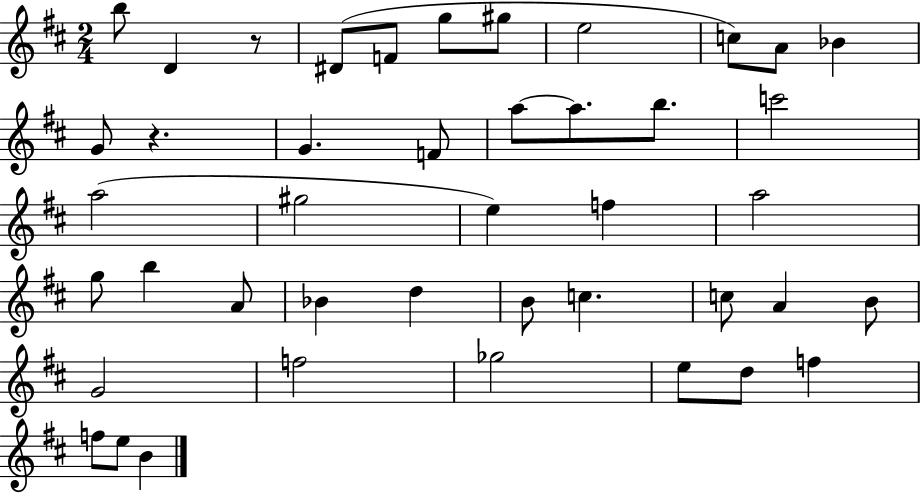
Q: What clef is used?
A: treble